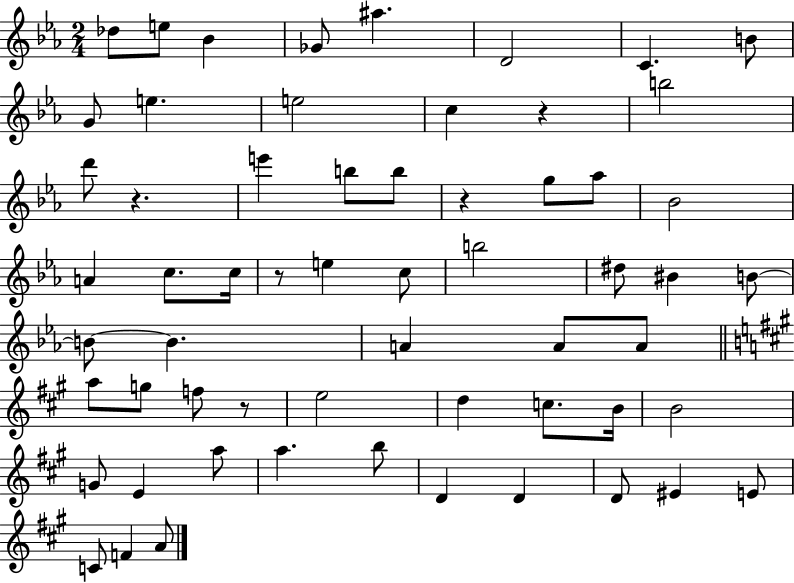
{
  \clef treble
  \numericTimeSignature
  \time 2/4
  \key ees \major
  des''8 e''8 bes'4 | ges'8 ais''4. | d'2 | c'4. b'8 | \break g'8 e''4. | e''2 | c''4 r4 | b''2 | \break d'''8 r4. | e'''4 b''8 b''8 | r4 g''8 aes''8 | bes'2 | \break a'4 c''8. c''16 | r8 e''4 c''8 | b''2 | dis''8 bis'4 b'8~ | \break b'8~ b'4. | a'4 a'8 a'8 | \bar "||" \break \key a \major a''8 g''8 f''8 r8 | e''2 | d''4 c''8. b'16 | b'2 | \break g'8 e'4 a''8 | a''4. b''8 | d'4 d'4 | d'8 eis'4 e'8 | \break c'8 f'4 a'8 | \bar "|."
}